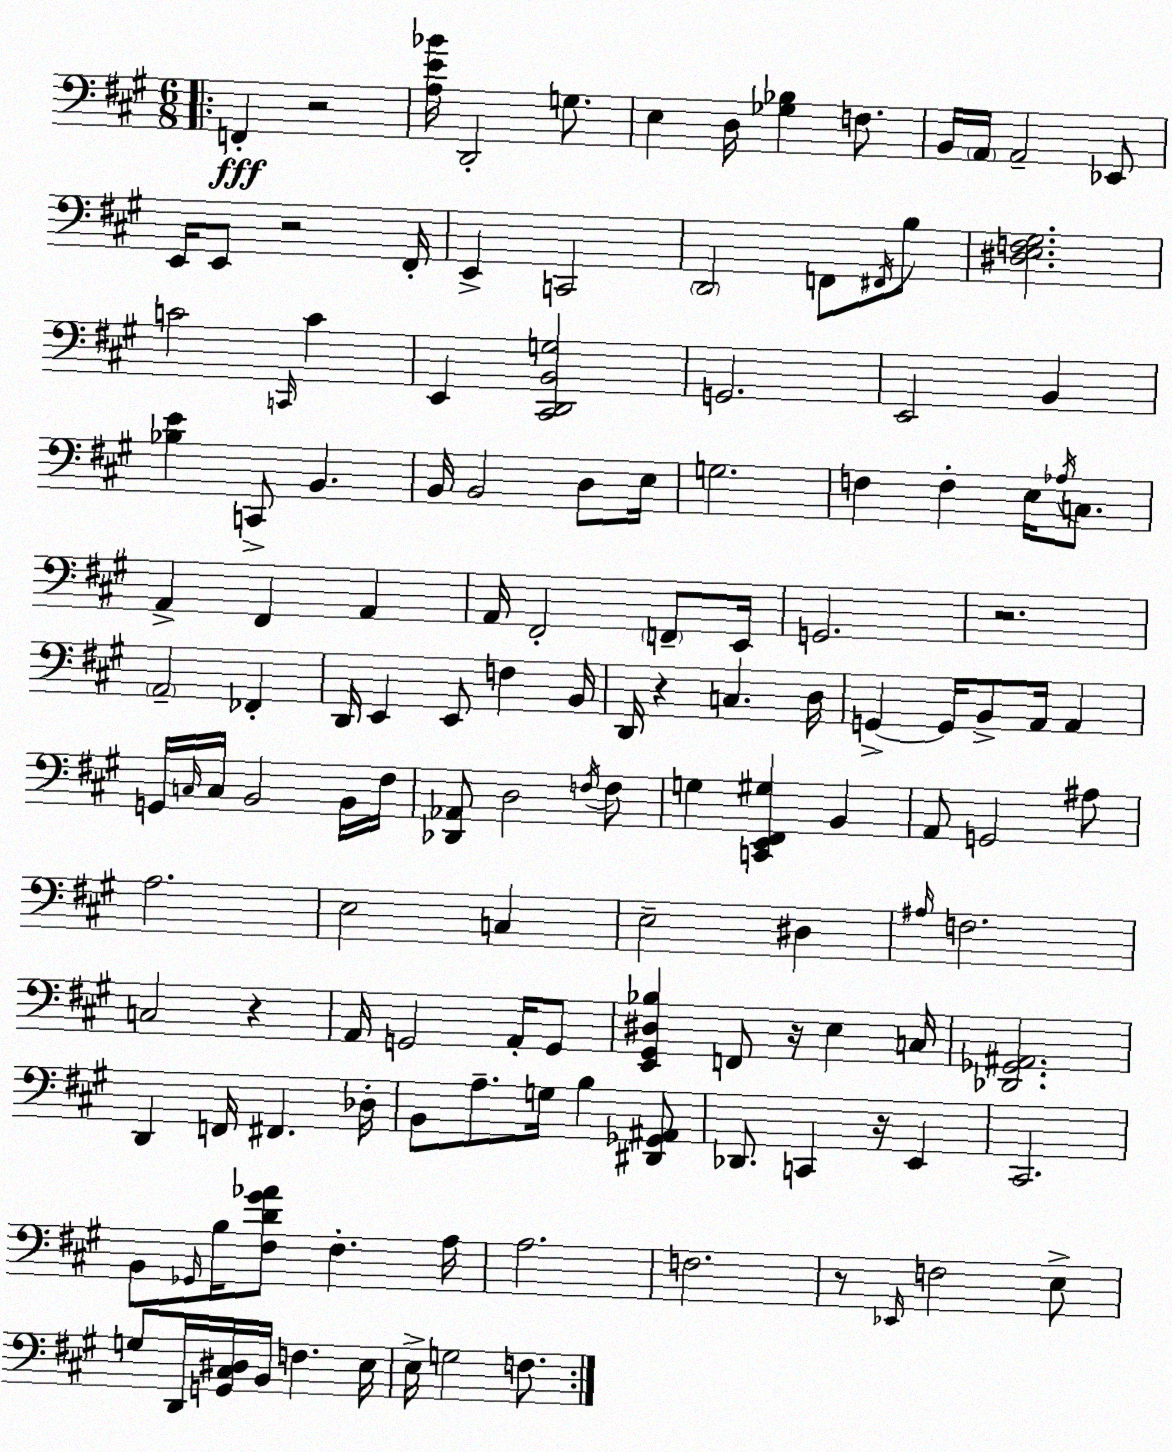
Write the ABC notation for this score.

X:1
T:
M:6/8
L:1/8
K:A clef=bass
|: !fff!.=F,,2 z4 | [A,E_B]/2 .D,,4 =G,3/2 | E,2 D,/2 [_G,_B,]2 =F,3/2 | B,,/2 A,,/2 !tenuto!A,,4 _E,, |
E,,/2 E,, z4 .F,,/2 | !accent!E,,2 =C,,4 | D,,4 =F,, {/^F,,/2} B, | [^D,E,=F,G,]6 |
=C4 {=C,,/2} =C2 | E,,2 [C,,D,,B,,=G,]4 | =G,,6 | E,,4 B,,2 |
[_B,E]2 !accent!=C,, =B,,3 | B,,/2 B,,4 D, E,/2 | =G,6 | =F,2 .=F,2 E,/2 {/_A,/2} =C,3/2 |
!accent!A,,2 F,,2 A,,2 | A,,/2 .F,,4 !tenuto!=F,, E,,/2 | =G,,6 | z6 |
!tenuto!A,,4 ._F,,2 | D,,/2 E,,2 E,, =F,2 B,,/2 | D,,/2 z2 =C,3 D,/2 | !accent!=G,,2- =G,,/2 !accent!B,, A,,/2 A,,2 |
=G,,/2 {=C,/2} =C,/2 B,,4 B,,/2 F,/2 | [_D,,_A,,] =D,4 {/=F,/2} =F, | =G,2 [=C,,E,,F,,^G,]2 B,,2 | A,, =G,,4 ^A, |
A,6 | E,4 =C,2 | !tenuto!E,4 ^D,2 | {^A,/2} =F,6 |
=C,4 z2 | A,,/2 =G,,4 .A,,/2 =G,, | [E,,G,,^D,_B,]2 =F,, z/2 E,2 =C,/2 | [_D,,_G,,^A,,]6 |
D,,2 =F,,/2 ^F,,3 ._D,/2 | B,, !tenuto!A,3/2 =G,/2 B,2 [^D,,_G,,^A,,] | _D,,3/2 =C,,2 z/2 E,,2 | C,,6 |
B,, {_G,,/2} B,/2 [F,D^G_A] .F,3 =A,/2 | A,6 | =F,6 | z {_E,,/2} =F,4 !accent!=E, |
=G, D,,/2 [=G,,C,^D,]/2 B,,/2 =F,3 E,/2 | !accent!E,/2 =G,4 =F,3/2 :|